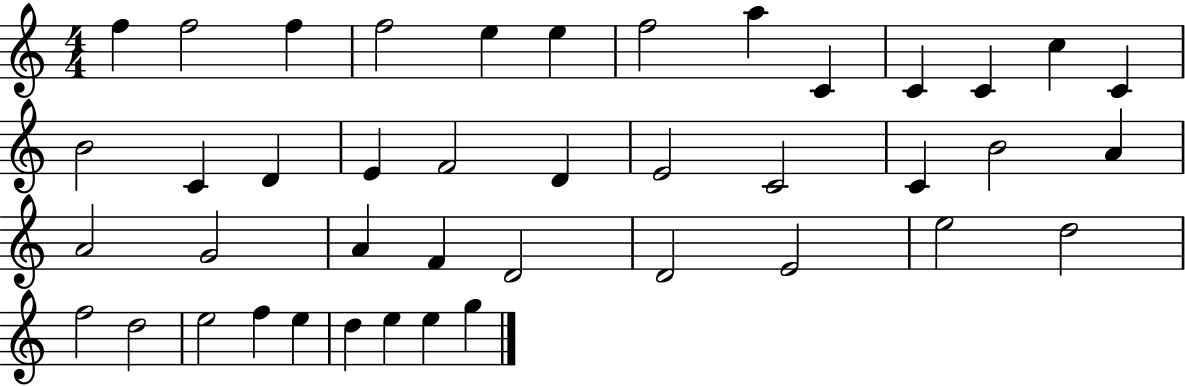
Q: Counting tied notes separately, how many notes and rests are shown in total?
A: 42